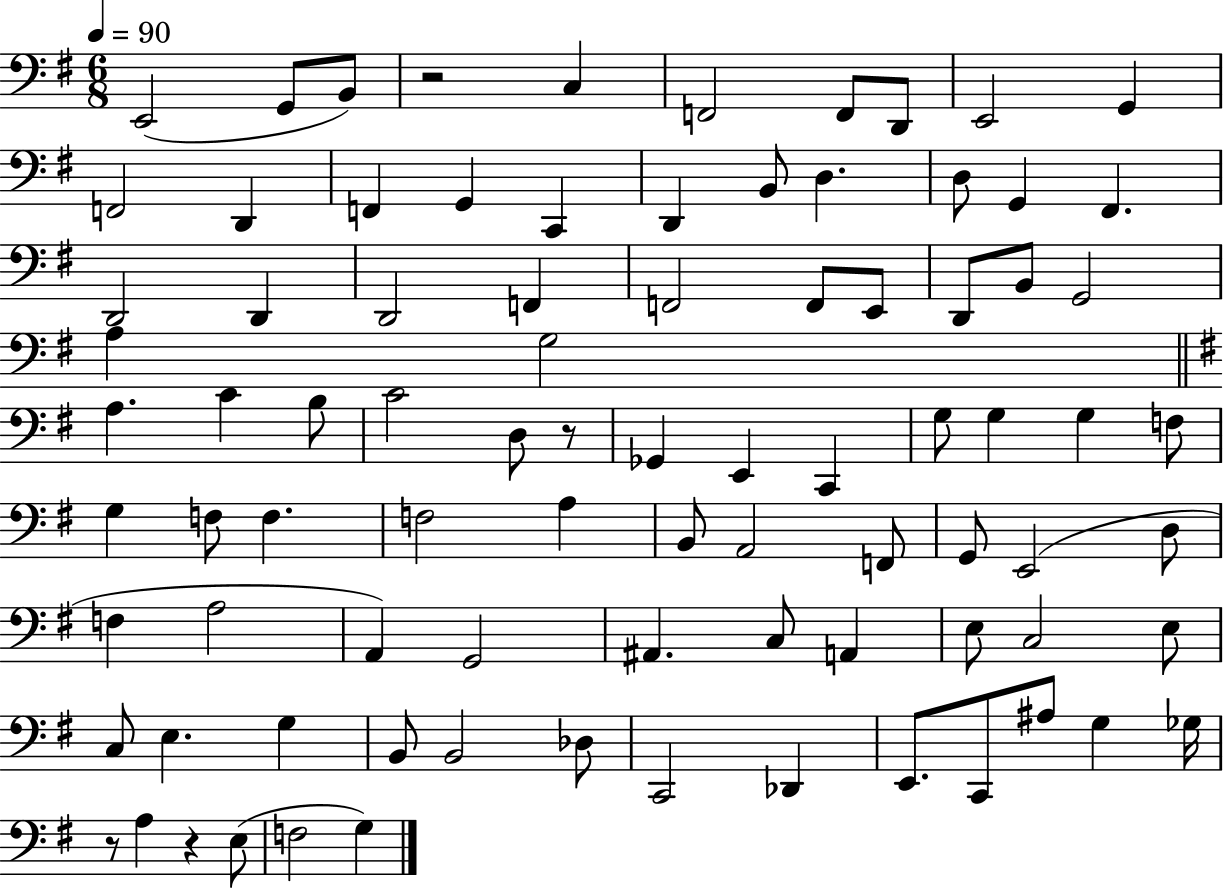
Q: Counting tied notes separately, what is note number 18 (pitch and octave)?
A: D3